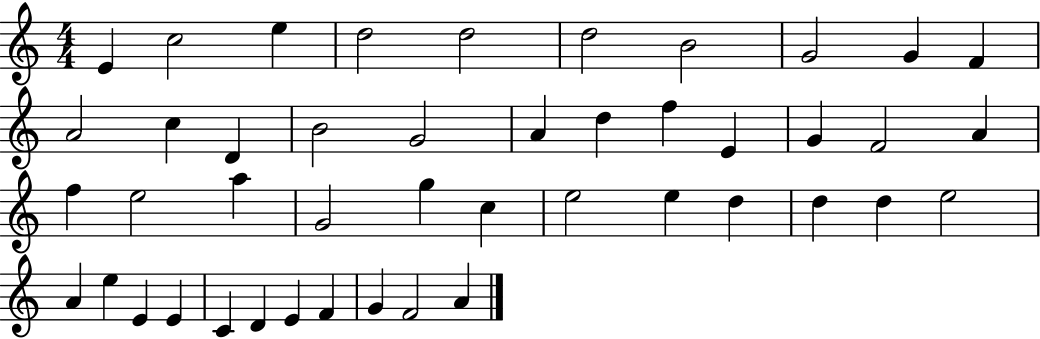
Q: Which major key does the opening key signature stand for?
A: C major